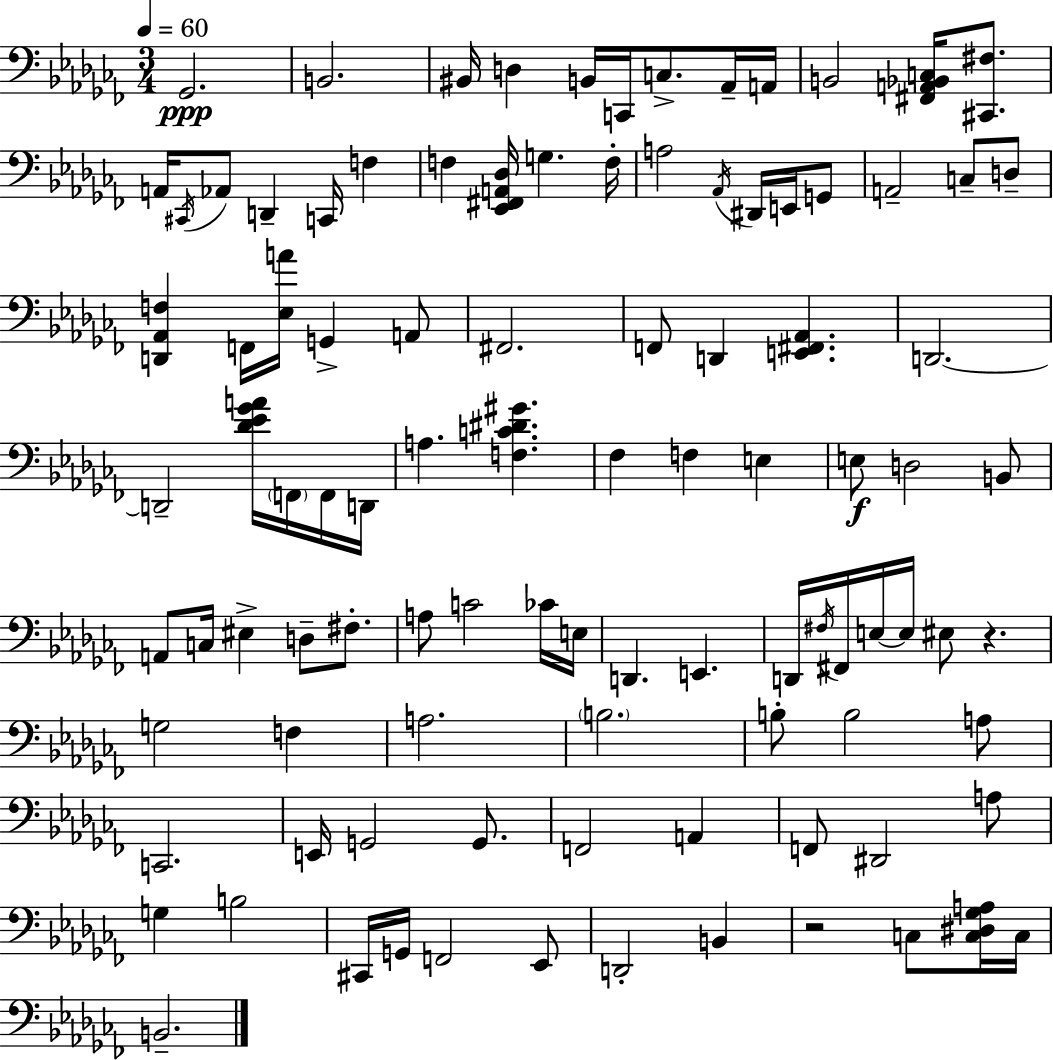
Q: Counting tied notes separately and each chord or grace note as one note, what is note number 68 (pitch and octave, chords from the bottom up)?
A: E3